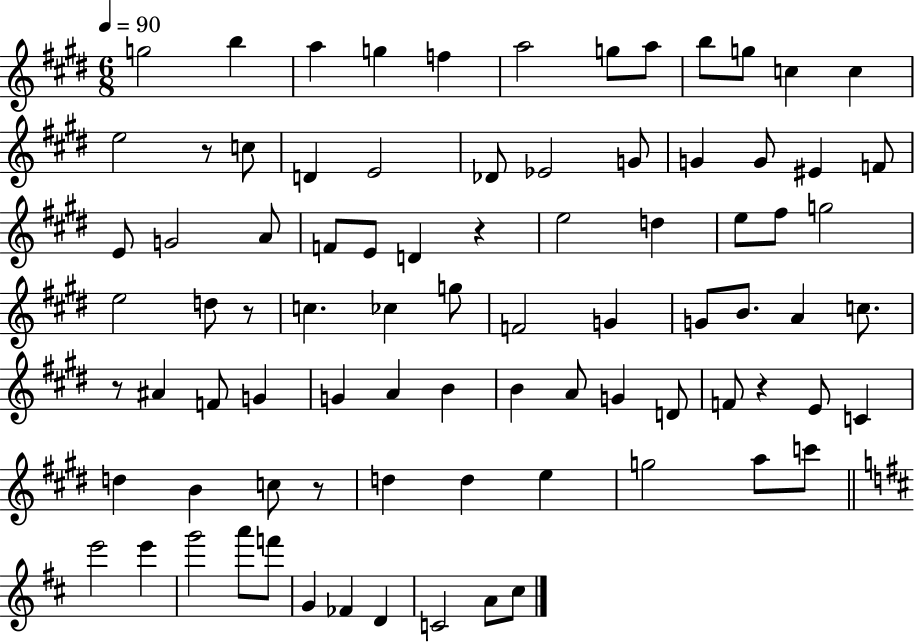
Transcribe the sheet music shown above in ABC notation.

X:1
T:
M:6/8
L:1/8
Q:1/4=90
K:E
=g4 b2 | a2 =g2 =f2 | a4 =g a | b =g =c2 =c2 |
e4 z =c | =D2 E4 | _D _E4 =G | =G2 =G ^E2 =F |
E =G4 A | =F E =D2 z2 | e4 =d2 | e f =g4 |
e4 =d z | =c3 _c2 =g | =F4 =G2 | =G B3/2 A2 =c3/2 |
z ^A2 =F =G2 | =G2 A2 B2 | B2 A =G2 =D | =F z2 E =C2 |
=d2 B2 =c z | =d2 =d2 e2 | =g4 a =c' ||
K:D
e'4 e'2 | g'4 a' =f' | G2 _F2 D2 | =C4 A ^c |]